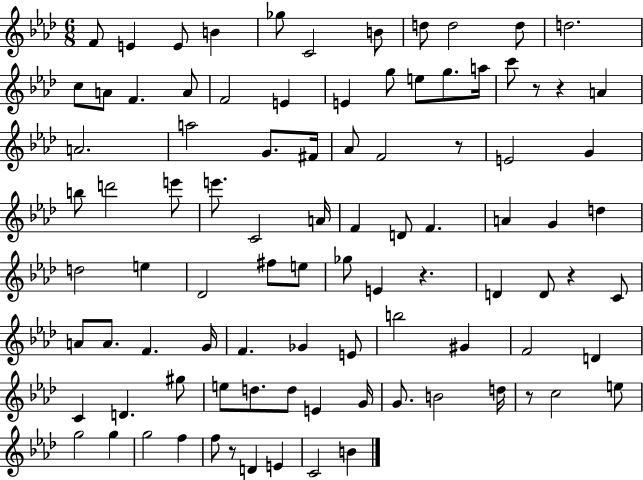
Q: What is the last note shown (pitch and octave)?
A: B4